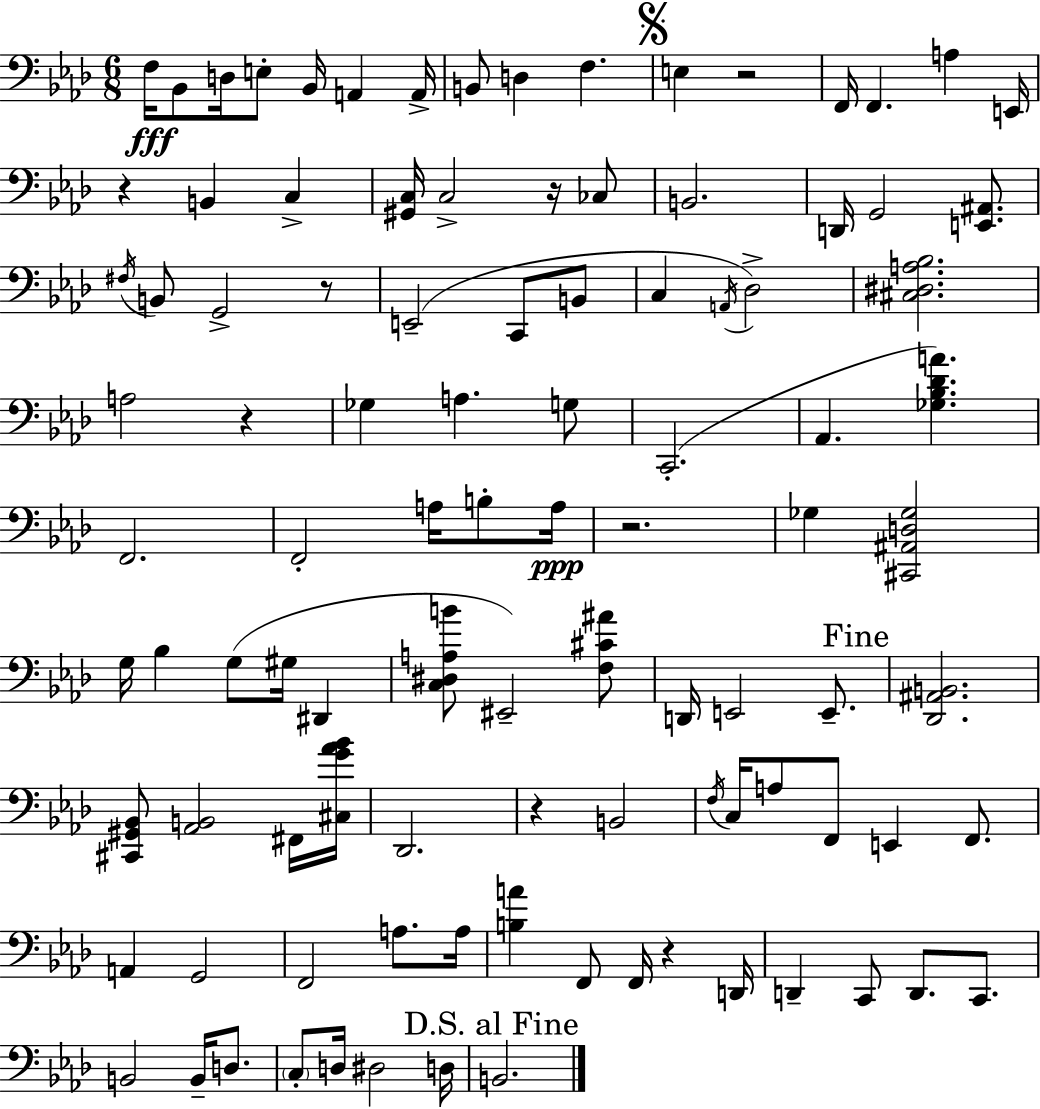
X:1
T:
M:6/8
L:1/8
K:Fm clef=bass
!fff!F,/2 B,, =D,/2 .=E, B,,/2 =A,,2 !accent!=A,,/2 | =B,, =D,2 F,3 !segno!| =E,2 z4 | F,,/2 F,,3 =A,2 =E,,/2 |
z2 =B,,2 !accent!C,2 | [^G,,C,]/2 !accent!C,4 z/2 _C, | =B,,6 | =D,,/2 G,,4 [=E,,^A,,]3/2 |
{/^F,/2} =B,, !accent!G,,4 z | (!tenuto!=E,,4 C,, =B,, | C,2 {/=A,,/2} !accent!D,4) | [^C,^D,=A,B,]6 |
=A,4 z2 | _G,2 =A,3 =G, | (.C,,6 | A,,3 [_G,B,D=A]3) |
F,,6 | .F,,4 =A,/2 .=B, !ppp!=A,/2 | z6 | _G,2 [^C,,^A,,=D,_G,]4 |
G,/2 B,2 (G, ^G,/2 ^D,,2 | [C,^D,=A,=B] !tenuto!^E,,4) [F,^C^A] | =D,,/2 =E,,4 !tenuto!=E,,3/2 "^Fine"| [D,,^A,,=B,,]6 |
[^C,,^G,,B,,] [A,,=B,,]4 ^F,,/2 [^C,=GA_B]/2 | D,,6 | z2 =B,,4 | {/F,/2} C,/2 =A, F,, =E,,2 F,,3/2 |
=A,,2 G,,4 | F,,4 =A,3/2 =A,/2 | [=B,=A]2 F,, F,,/2 z2 =D,,/2 | !tenuto!=D,,2 C,, =D,,3/2 C,,3/2 |
=B,,4 !tenuto!=B,,/2 =D,3/2 | .C, =D,/2 ^D,4 =D,/2 | =B,,6 "^D.S. al Fine"|]